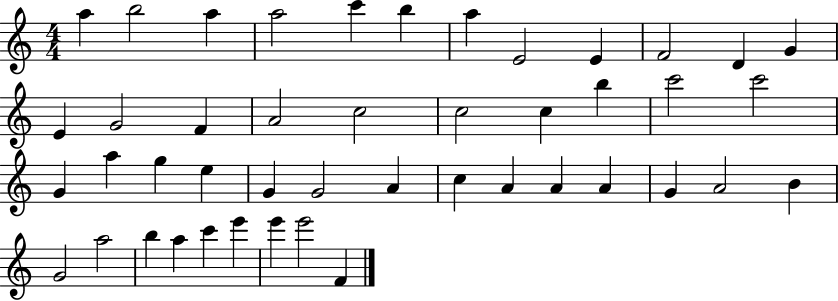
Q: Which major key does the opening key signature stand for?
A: C major